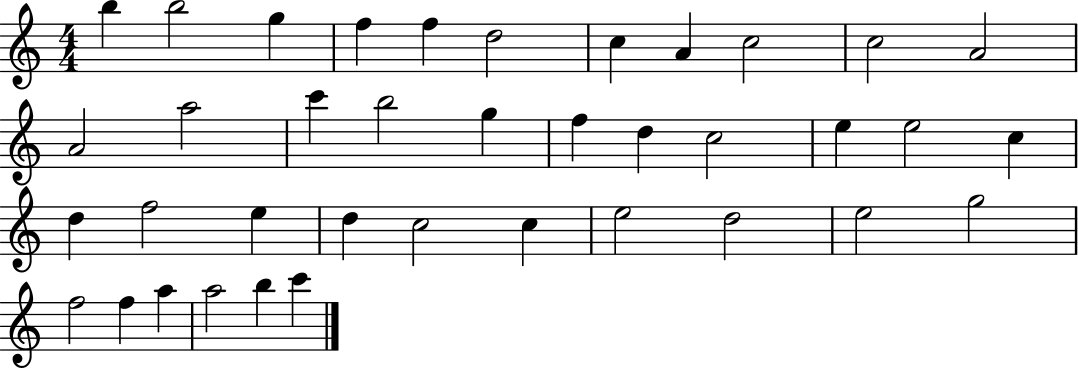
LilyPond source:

{
  \clef treble
  \numericTimeSignature
  \time 4/4
  \key c \major
  b''4 b''2 g''4 | f''4 f''4 d''2 | c''4 a'4 c''2 | c''2 a'2 | \break a'2 a''2 | c'''4 b''2 g''4 | f''4 d''4 c''2 | e''4 e''2 c''4 | \break d''4 f''2 e''4 | d''4 c''2 c''4 | e''2 d''2 | e''2 g''2 | \break f''2 f''4 a''4 | a''2 b''4 c'''4 | \bar "|."
}